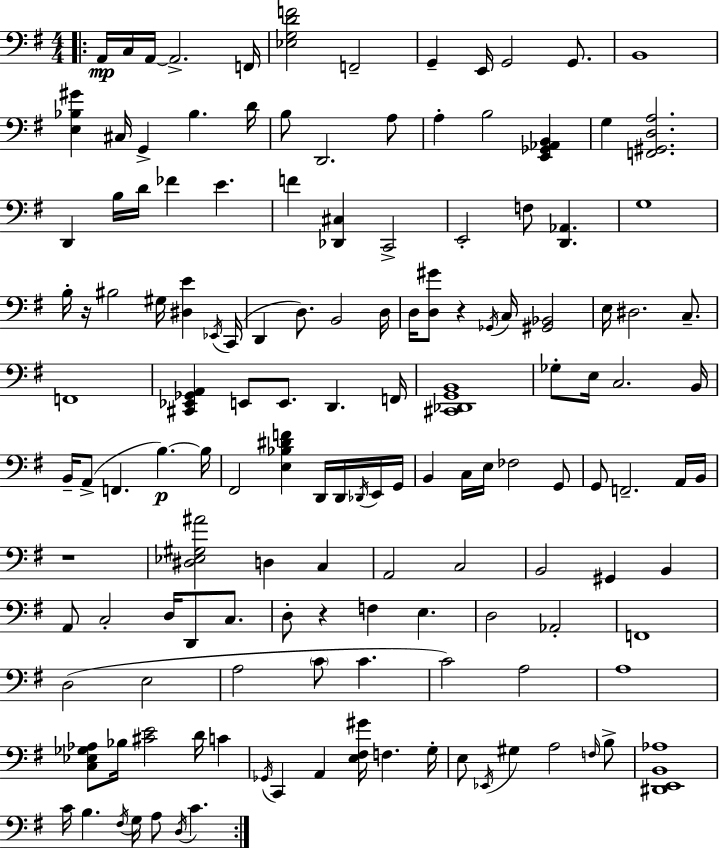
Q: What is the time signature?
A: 4/4